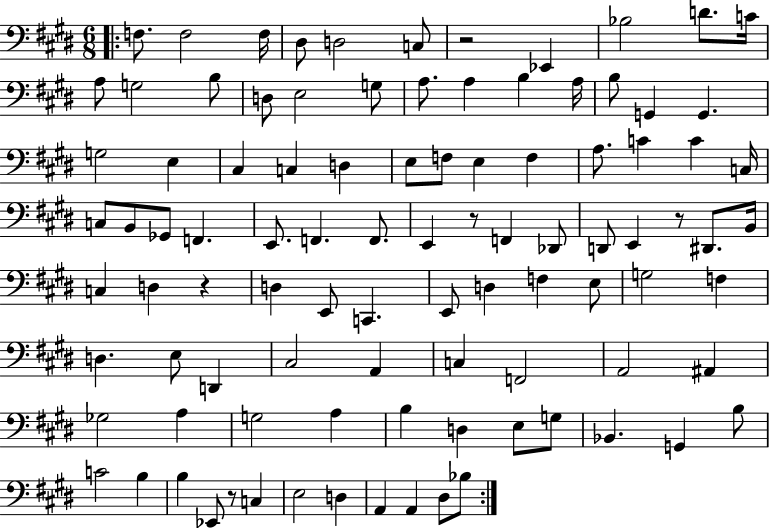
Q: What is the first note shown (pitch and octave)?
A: F3